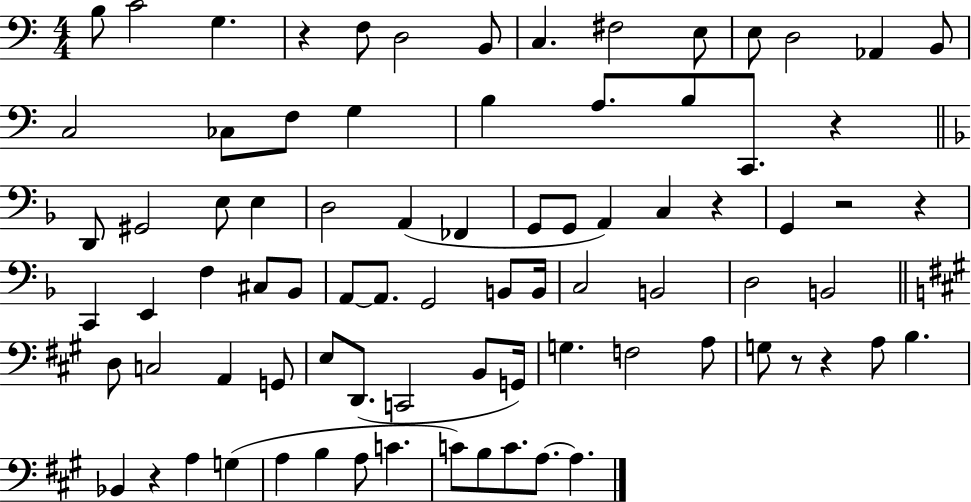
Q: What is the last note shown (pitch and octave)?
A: A3